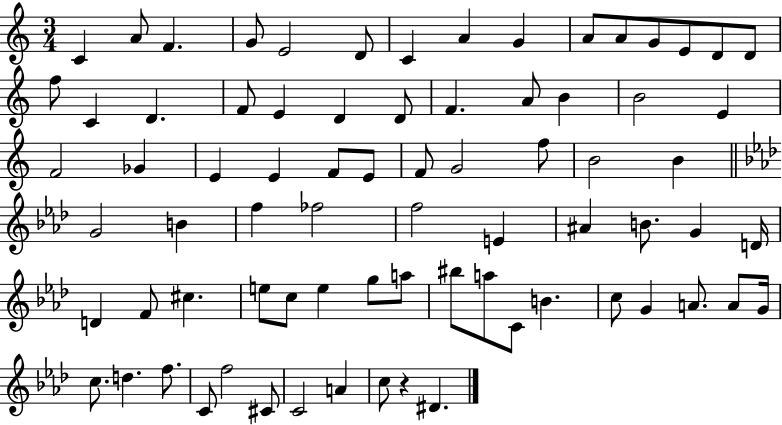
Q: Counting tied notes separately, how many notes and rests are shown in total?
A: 76